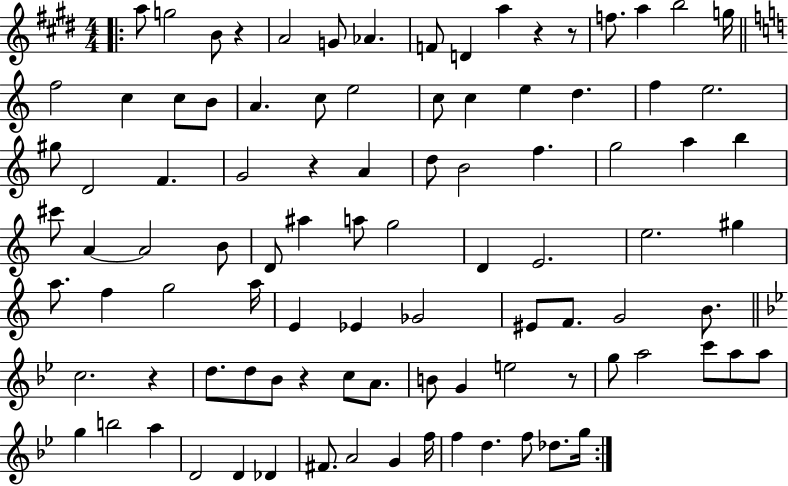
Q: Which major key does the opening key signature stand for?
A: E major